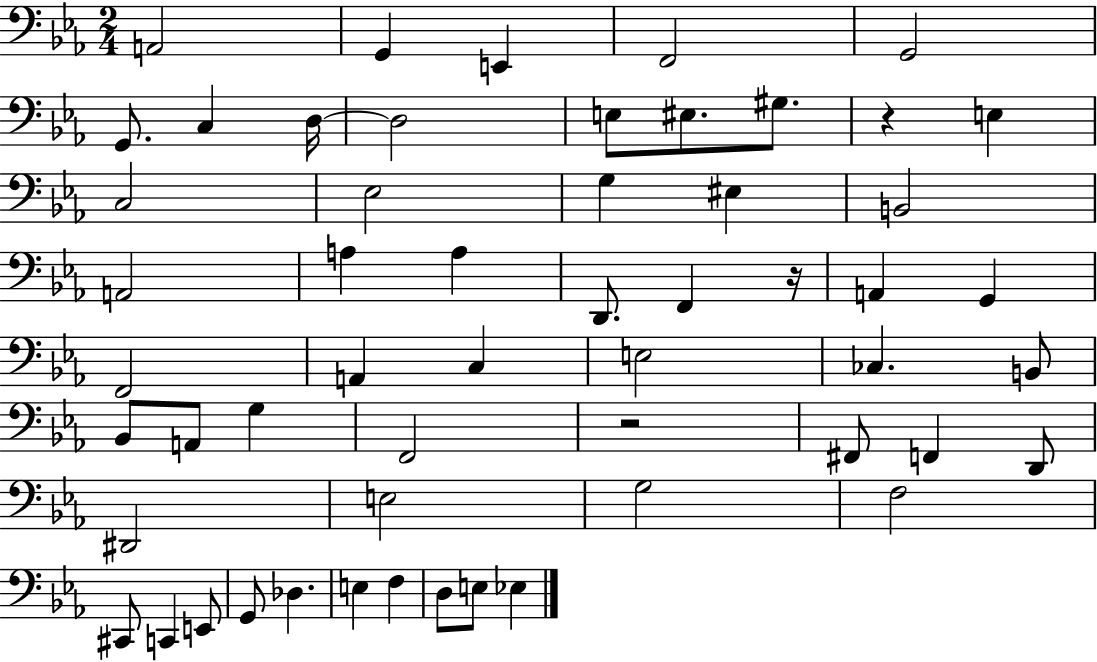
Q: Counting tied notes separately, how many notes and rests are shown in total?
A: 55